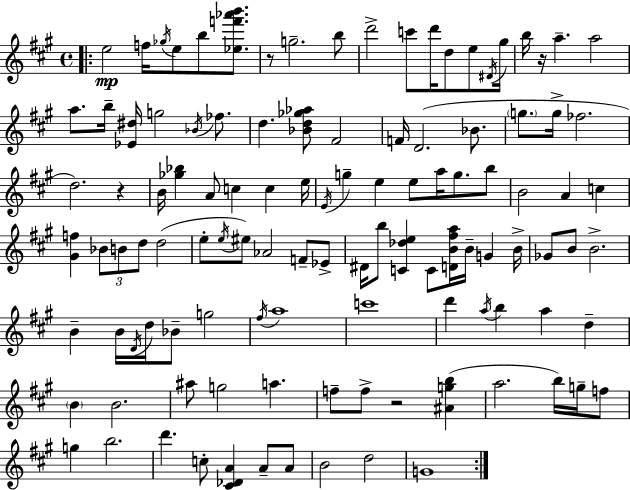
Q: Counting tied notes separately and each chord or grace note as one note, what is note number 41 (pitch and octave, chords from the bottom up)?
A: E4